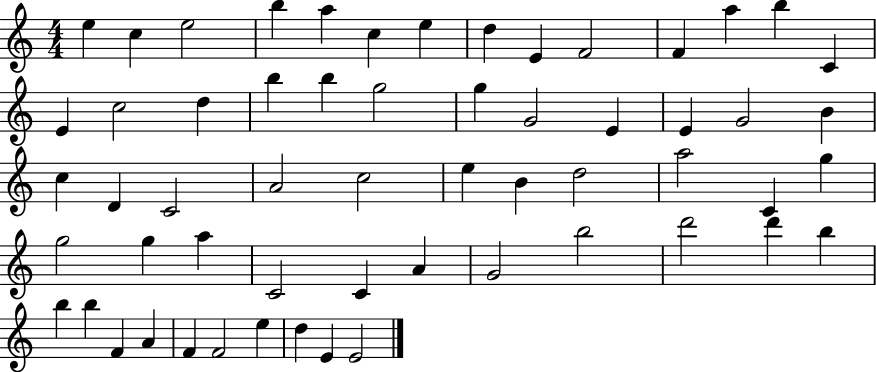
{
  \clef treble
  \numericTimeSignature
  \time 4/4
  \key c \major
  e''4 c''4 e''2 | b''4 a''4 c''4 e''4 | d''4 e'4 f'2 | f'4 a''4 b''4 c'4 | \break e'4 c''2 d''4 | b''4 b''4 g''2 | g''4 g'2 e'4 | e'4 g'2 b'4 | \break c''4 d'4 c'2 | a'2 c''2 | e''4 b'4 d''2 | a''2 c'4 g''4 | \break g''2 g''4 a''4 | c'2 c'4 a'4 | g'2 b''2 | d'''2 d'''4 b''4 | \break b''4 b''4 f'4 a'4 | f'4 f'2 e''4 | d''4 e'4 e'2 | \bar "|."
}